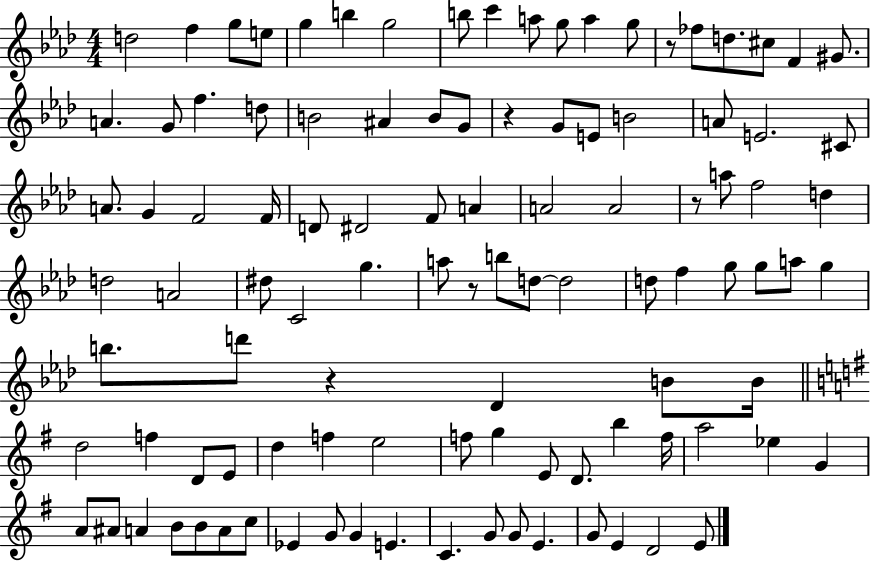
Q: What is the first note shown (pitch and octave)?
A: D5